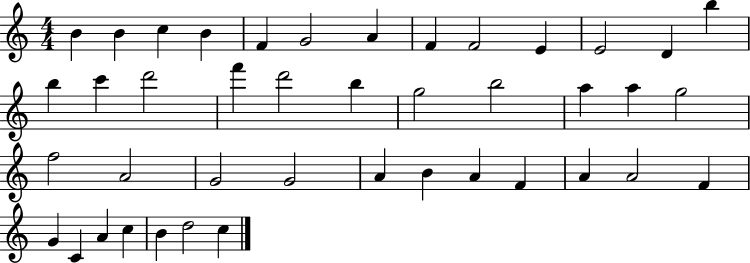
B4/q B4/q C5/q B4/q F4/q G4/h A4/q F4/q F4/h E4/q E4/h D4/q B5/q B5/q C6/q D6/h F6/q D6/h B5/q G5/h B5/h A5/q A5/q G5/h F5/h A4/h G4/h G4/h A4/q B4/q A4/q F4/q A4/q A4/h F4/q G4/q C4/q A4/q C5/q B4/q D5/h C5/q